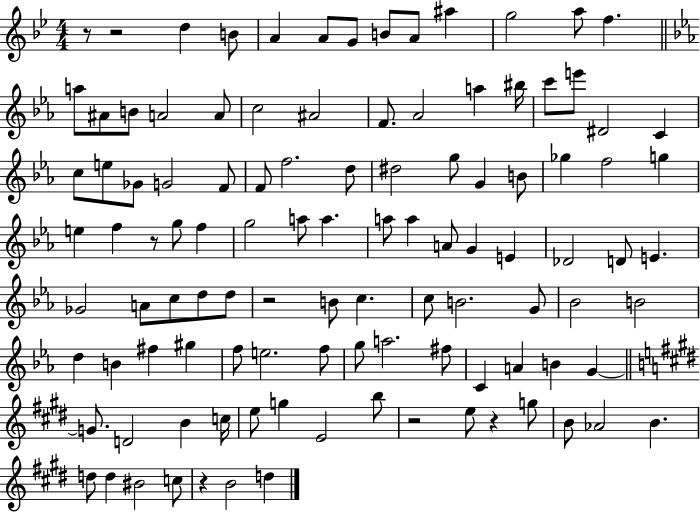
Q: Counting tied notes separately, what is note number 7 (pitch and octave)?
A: A4